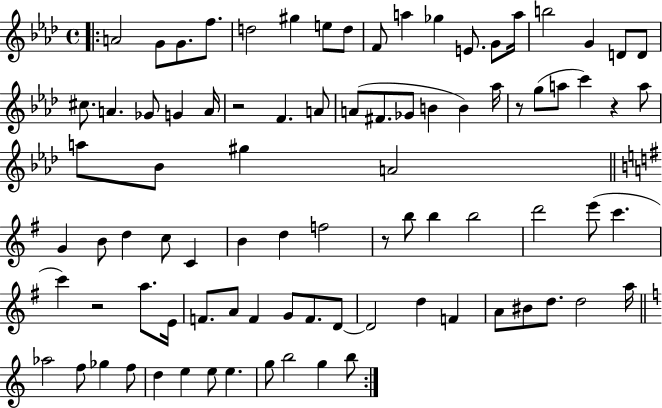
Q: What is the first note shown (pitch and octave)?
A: A4